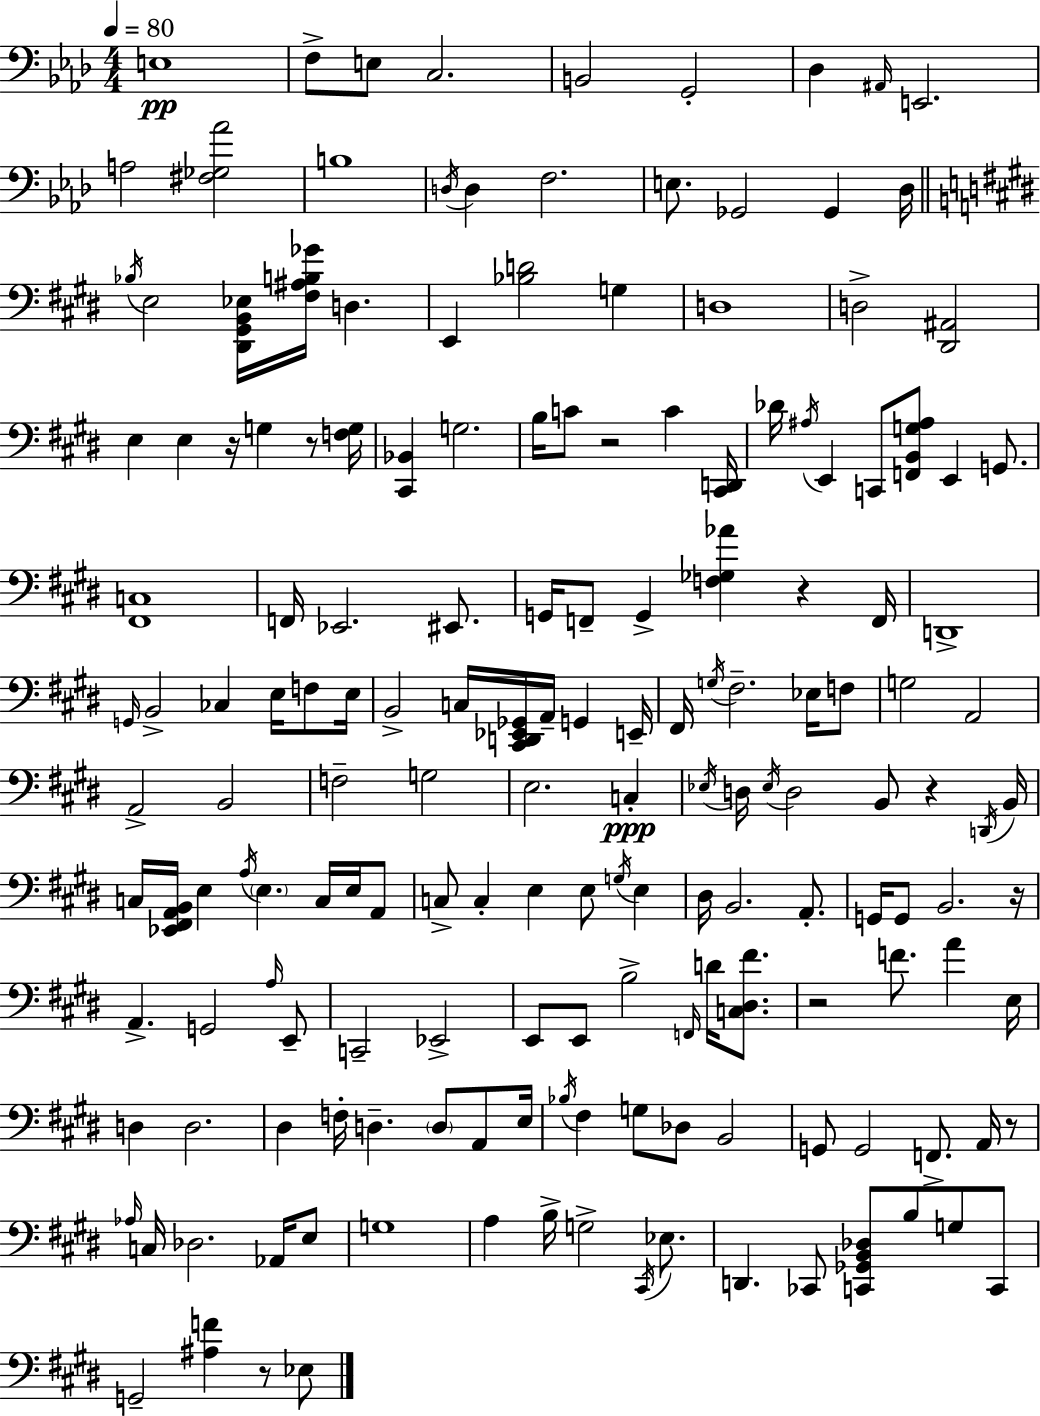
E3/w F3/e E3/e C3/h. B2/h G2/h Db3/q {A#2/s} E2/h. A3/h [F#3,Gb3,Ab4]/h B3/w {D3/s} D3/q F3/h. E3/e. Gb2/h Gb2/q Db3/s {Bb3/s} E3/h [D#2,G#2,B2,Eb3]/s [F#3,A#3,B3,Gb4]/s D3/q. E2/q [Bb3,D4]/h G3/q D3/w D3/h [D#2,A#2]/h E3/q E3/q R/s G3/q R/e [F3,G3]/s [C#2,Bb2]/q G3/h. B3/s C4/e R/h C4/q [C#2,D2]/s Db4/s {A#3/s} E2/q C2/e [F2,B2,G3,A#3]/e E2/q G2/e. [F#2,C3]/w F2/s Eb2/h. E#2/e. G2/s F2/e G2/q [F3,Gb3,Ab4]/q R/q F2/s D2/w {G2/s} B2/h Cb3/q E3/s F3/e E3/s B2/h C3/s [C#2,D2,Eb2,Gb2]/s A2/s G2/q E2/s F#2/s {G3/s} F#3/h. Eb3/s F3/e G3/h A2/h A2/h B2/h F3/h G3/h E3/h. C3/q {Eb3/s} D3/s {Eb3/s} D3/h B2/e R/q {D2/s} B2/s C3/s [Eb2,F#2,A2,B2]/s E3/q {A3/s} E3/q. C3/s E3/s A2/e C3/e C3/q E3/q E3/e {G3/s} E3/q D#3/s B2/h. A2/e. G2/s G2/e B2/h. R/s A2/q. G2/h {A3/s} E2/e C2/h Eb2/h E2/e E2/e B3/h {F2/s} D4/s [C3,D#3,F#4]/e. R/h F4/e. A4/q E3/s D3/q D3/h. D#3/q F3/s D3/q. D3/e A2/e E3/s {Bb3/s} F#3/q G3/e Db3/e B2/h G2/e G2/h F2/e. A2/s R/e {Ab3/s} C3/s Db3/h. Ab2/s E3/e G3/w A3/q B3/s G3/h {C#2/s} Eb3/e. D2/q. Cb2/e [C2,Gb2,B2,Db3]/e B3/e G3/e C2/e G2/h [A#3,F4]/q R/e Eb3/e